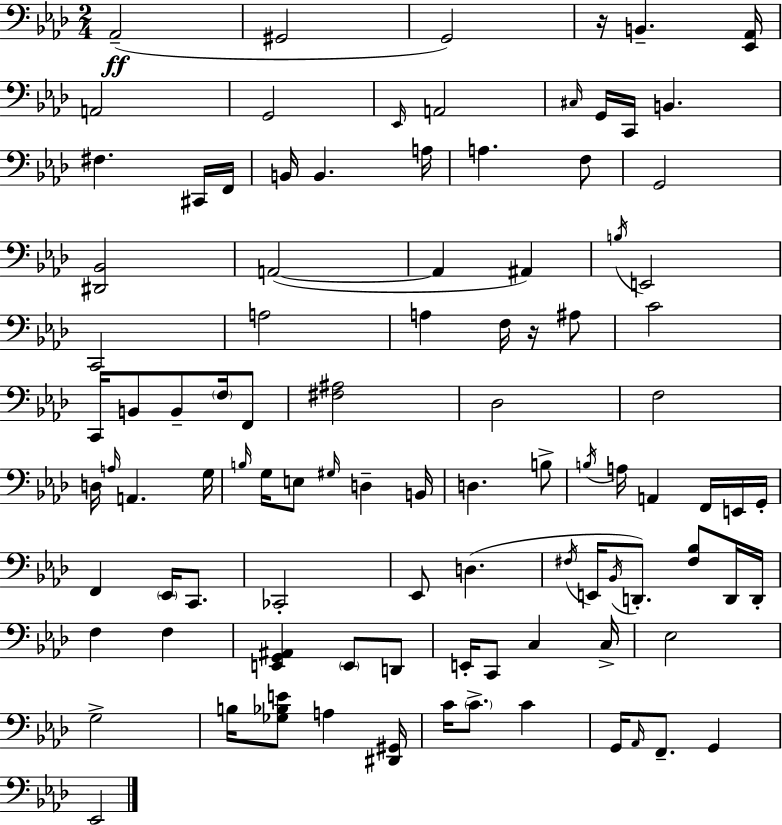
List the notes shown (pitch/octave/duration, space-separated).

Ab2/h G#2/h G2/h R/s B2/q. [Eb2,Ab2]/s A2/h G2/h {Eb2/s} A2/h {C#3/s} G2/s C2/s B2/q. F#3/q. C#2/s F2/s B2/s B2/q. A3/s A3/q. F3/e G2/h [D#2,Bb2]/h A2/h A2/q A#2/q {B3/s} E2/h C2/h A3/h A3/q F3/s R/s A#3/e C4/h C2/s B2/e B2/e F3/s F2/e [F#3,A#3]/h Db3/h F3/h D3/s {A3/s} A2/q. G3/s {B3/s} G3/s E3/e {G#3/s} D3/q B2/s D3/q. B3/e {B3/s} A3/s A2/q F2/s E2/s G2/s F2/q Eb2/s C2/e. Cb2/h Eb2/e D3/q. {F#3/s} E2/s {Bb2/s} D2/e. [F#3,Bb3]/e D2/s D2/s F3/q F3/q [E2,G2,A#2]/q E2/e D2/e E2/s C2/e C3/q C3/s Eb3/h G3/h B3/s [Gb3,Bb3,E4]/e A3/q [D#2,G#2]/s C4/s C4/e. C4/q G2/s {Ab2/s} F2/e. G2/q Eb2/h